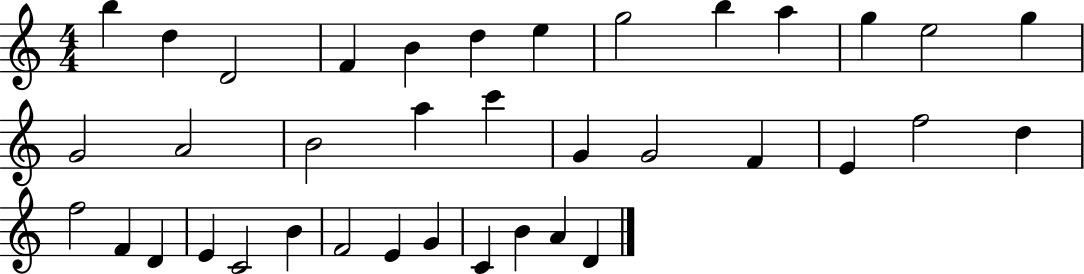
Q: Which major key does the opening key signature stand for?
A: C major